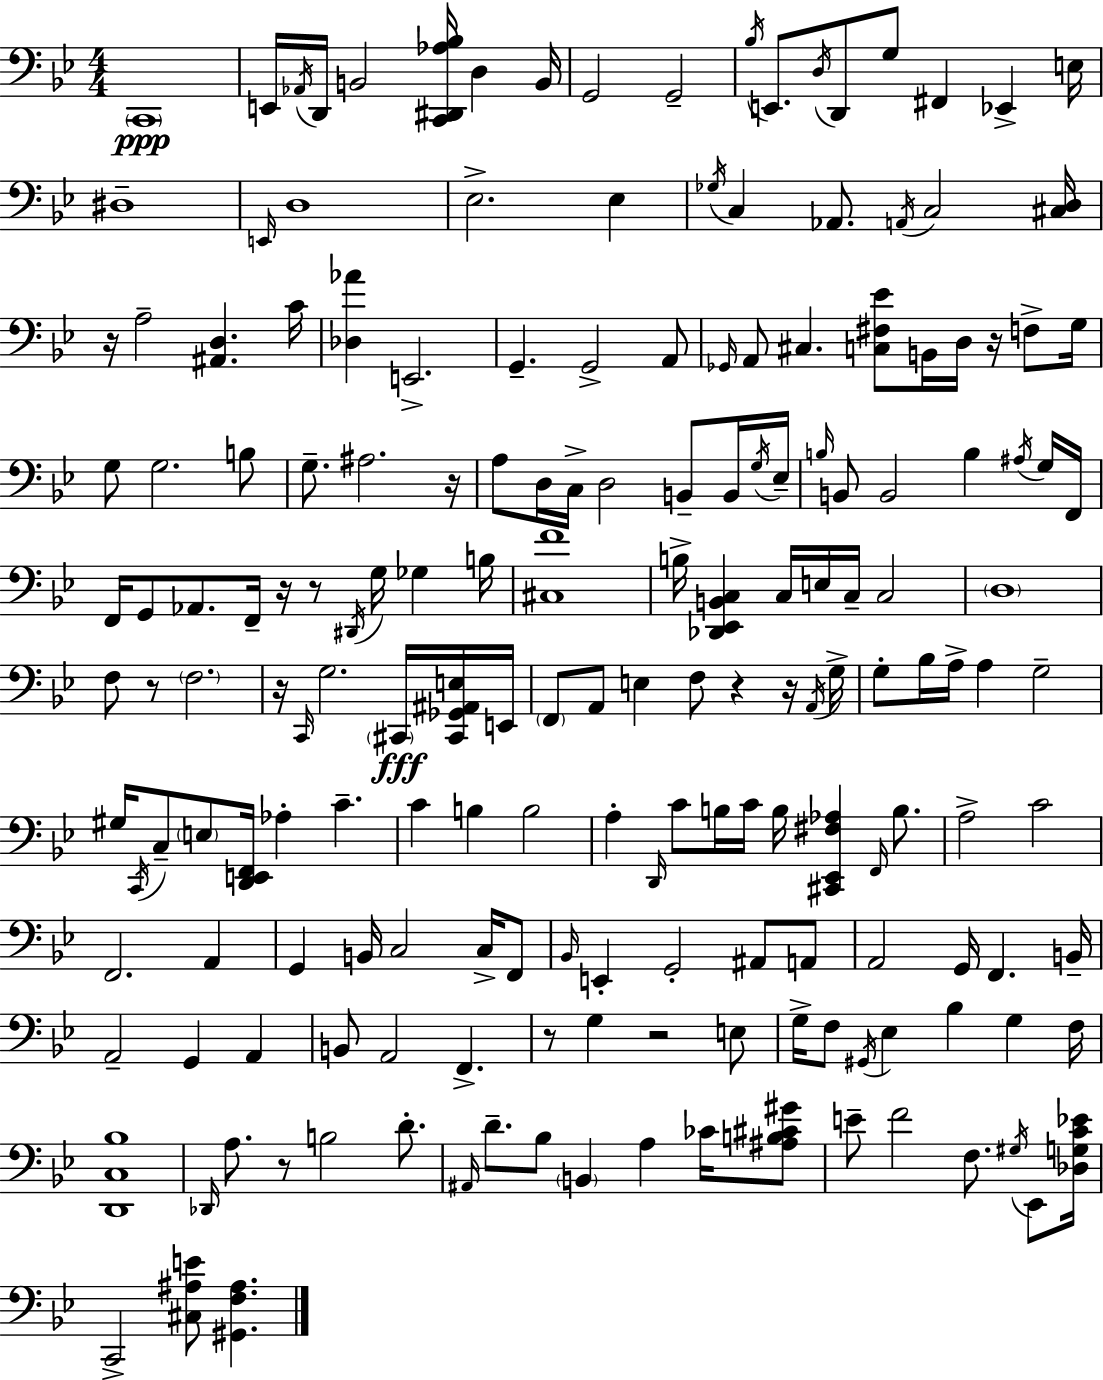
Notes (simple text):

C2/w E2/s {Ab2/s} D2/s B2/h [C2,D#2,Ab3,Bb3]/s D3/q B2/s G2/h G2/h {Bb3/s} E2/e. {D3/s} D2/e G3/e F#2/q Eb2/q E3/s D#3/w {E2/s} D3/w Eb3/h. Eb3/q {Gb3/s} C3/q Ab2/e. {A2/s} C3/h [C#3,D3]/s R/s A3/h [A#2,D3]/q. C4/s [Db3,Ab4]/q E2/h. G2/q. G2/h A2/e {Gb2/s} A2/e C#3/q. [C3,F#3,Eb4]/e B2/s D3/s R/s F3/e G3/s G3/e G3/h. B3/e G3/e. A#3/h. R/s A3/e D3/s C3/s D3/h B2/e B2/s {G3/s} Eb3/s {B3/s} B2/e B2/h B3/q {A#3/s} G3/s F2/s F2/s G2/e Ab2/e. F2/s R/s R/e {D#2/s} G3/s Gb3/q B3/s [C#3,F4]/w B3/s [Db2,Eb2,B2,C3]/q C3/s E3/s C3/s C3/h D3/w F3/e R/e F3/h. R/s {C2/s} G3/h. C#2/s [C#2,Gb2,A#2,E3]/s E2/s F2/e A2/e E3/q F3/e R/q R/s {A2/s} G3/s G3/e Bb3/s A3/s A3/q G3/h G#3/s {C2/s} C3/e E3/e [D2,E2,F2]/s Ab3/q C4/q. C4/q B3/q B3/h A3/q {D2/s} C4/e B3/s C4/s B3/s [C#2,Eb2,F#3,Ab3]/q {F2/s} B3/e. A3/h C4/h F2/h. A2/q G2/q B2/s C3/h C3/s F2/e {Bb2/s} E2/q G2/h A#2/e A2/e A2/h G2/s F2/q. B2/s A2/h G2/q A2/q B2/e A2/h F2/q. R/e G3/q R/h E3/e G3/s F3/e {G#2/s} Eb3/q Bb3/q G3/q F3/s [D2,C3,Bb3]/w {Db2/s} A3/e. R/e B3/h D4/e. {A#2/s} D4/e. Bb3/e B2/q A3/q Cb4/s [A#3,B3,C#4,G#4]/e E4/e F4/h F3/e. {G#3/s} Eb2/e [Db3,G3,C4,Eb4]/s C2/h [C#3,A#3,E4]/e [G#2,F3,A#3]/q.